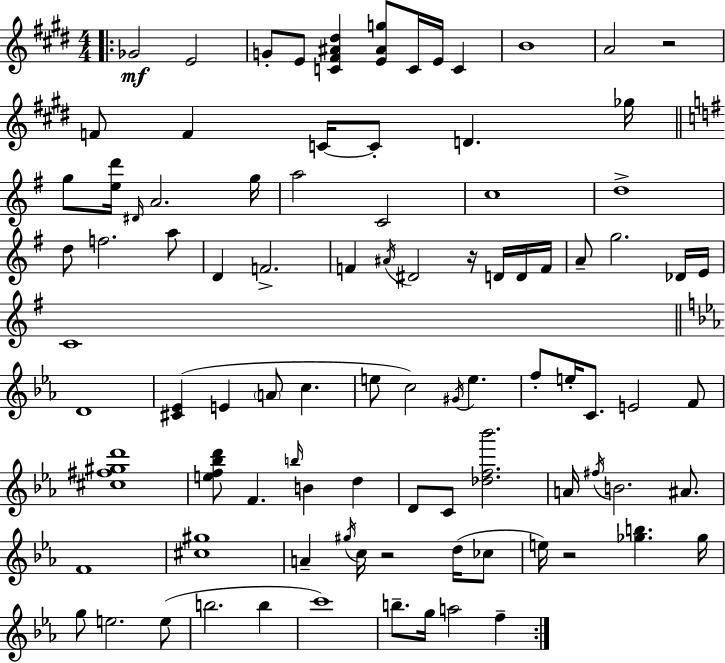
{
  \clef treble
  \numericTimeSignature
  \time 4/4
  \key e \major
  \repeat volta 2 { \bar ".|:" ges'2\mf e'2 | g'8-. e'8 <c' fis' ais' dis''>4 <e' ais' g''>8 c'16 e'16 c'4 | b'1 | a'2 r2 | \break f'8 f'4 c'16~ c'8-. d'4. ges''16 | \bar "||" \break \key e \minor g''8 <e'' d'''>16 \grace { dis'16 } a'2. g''16 | a''2 c'2 | c''1 | d''1-> | \break d''8 f''2. a''8 | d'4 f'2.-> | f'4 \acciaccatura { ais'16 } dis'2 r16 d'16 d'16 f'16 | a'8-- g''2. des'16 e'16 | \break c'1 | \bar "||" \break \key c \minor d'1 | <cis' ees'>4( e'4 \parenthesize a'8 c''4. | e''8 c''2) \acciaccatura { gis'16 } e''4. | f''8-. e''16-. c'8. e'2 f'8 | \break <cis'' fis'' gis'' d'''>1 | <e'' f'' bes'' d'''>8 f'4. \grace { b''16 } b'4 d''4 | d'8 c'8 <des'' f'' bes'''>2. | a'16 \acciaccatura { fis''16 } b'2. ais'8. | \break f'1 | <cis'' gis''>1 | a'4-- \acciaccatura { gis''16 } c''16 r2 d''16( ces''8 | e''16) r2 <ges'' b''>4. ges''16 | \break g''8 e''2. e''8( | b''2. b''4 | c'''1) | b''8.-- g''16 a''2 f''4-- | \break }
}